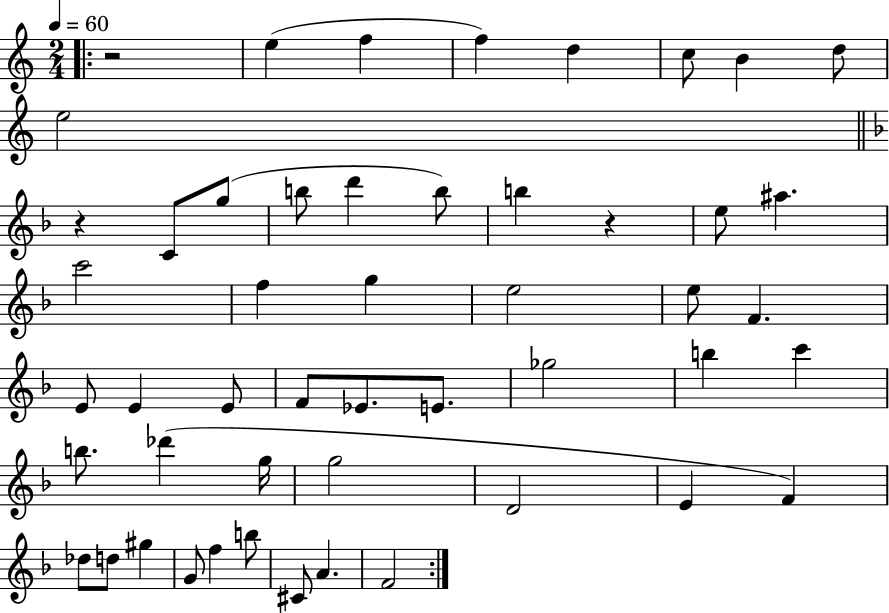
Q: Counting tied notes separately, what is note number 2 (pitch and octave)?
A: F5